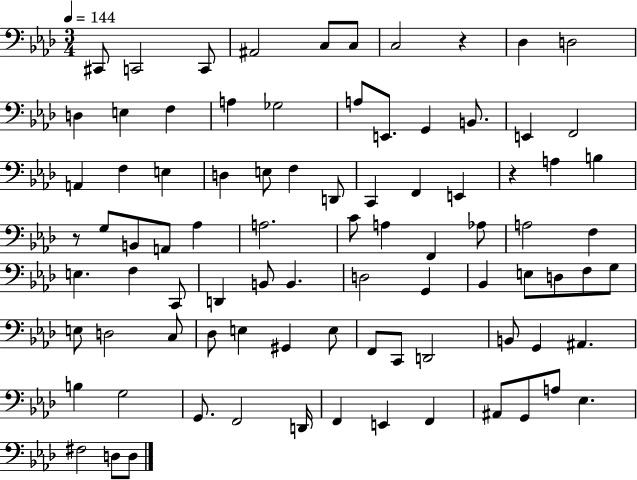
C#2/e C2/h C2/e A#2/h C3/e C3/e C3/h R/q Db3/q D3/h D3/q E3/q F3/q A3/q Gb3/h A3/e E2/e. G2/q B2/e. E2/q F2/h A2/q F3/q E3/q D3/q E3/e F3/q D2/e C2/q F2/q E2/q R/q A3/q B3/q R/e G3/e B2/e A2/e Ab3/q A3/h. C4/e A3/q F2/q Ab3/e A3/h F3/q E3/q. F3/q C2/e D2/q B2/e B2/q. D3/h G2/q Bb2/q E3/e D3/e F3/e G3/e E3/e D3/h C3/e Db3/e E3/q G#2/q E3/e F2/e C2/e D2/h B2/e G2/q A#2/q. B3/q G3/h G2/e. F2/h D2/s F2/q E2/q F2/q A#2/e G2/e A3/e Eb3/q. F#3/h D3/e D3/e